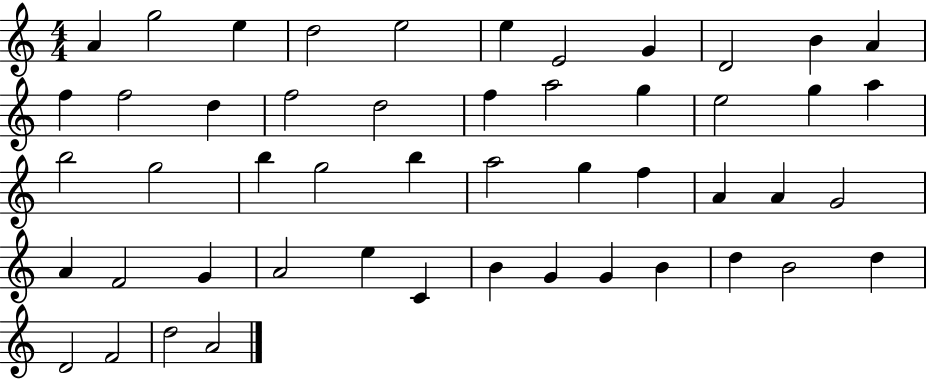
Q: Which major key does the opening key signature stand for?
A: C major